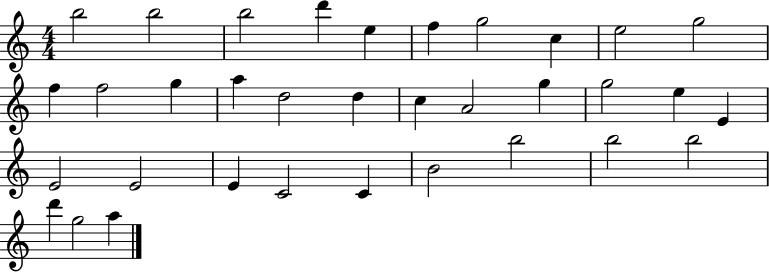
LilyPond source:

{
  \clef treble
  \numericTimeSignature
  \time 4/4
  \key c \major
  b''2 b''2 | b''2 d'''4 e''4 | f''4 g''2 c''4 | e''2 g''2 | \break f''4 f''2 g''4 | a''4 d''2 d''4 | c''4 a'2 g''4 | g''2 e''4 e'4 | \break e'2 e'2 | e'4 c'2 c'4 | b'2 b''2 | b''2 b''2 | \break d'''4 g''2 a''4 | \bar "|."
}